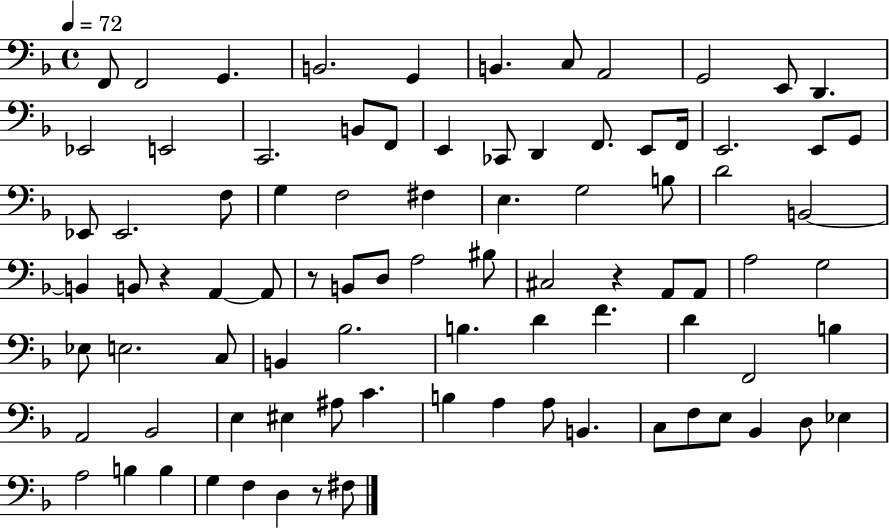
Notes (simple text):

F2/e F2/h G2/q. B2/h. G2/q B2/q. C3/e A2/h G2/h E2/e D2/q. Eb2/h E2/h C2/h. B2/e F2/e E2/q Cb2/e D2/q F2/e. E2/e F2/s E2/h. E2/e G2/e Eb2/e Eb2/h. F3/e G3/q F3/h F#3/q E3/q. G3/h B3/e D4/h B2/h B2/q B2/e R/q A2/q A2/e R/e B2/e D3/e A3/h B#3/e C#3/h R/q A2/e A2/e A3/h G3/h Eb3/e E3/h. C3/e B2/q Bb3/h. B3/q. D4/q F4/q. D4/q F2/h B3/q A2/h Bb2/h E3/q E#3/q A#3/e C4/q. B3/q A3/q A3/e B2/q. C3/e F3/e E3/e Bb2/q D3/e Eb3/q A3/h B3/q B3/q G3/q F3/q D3/q R/e F#3/e